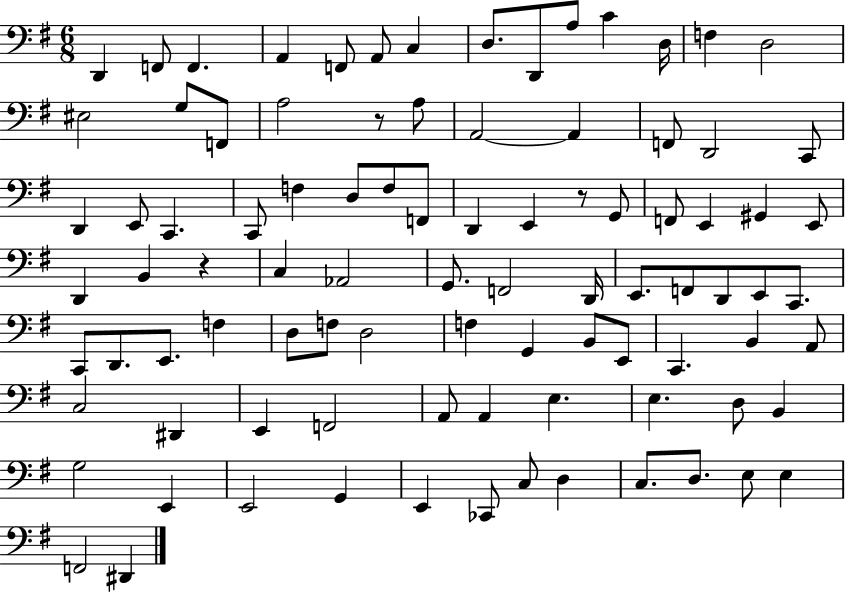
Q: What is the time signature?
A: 6/8